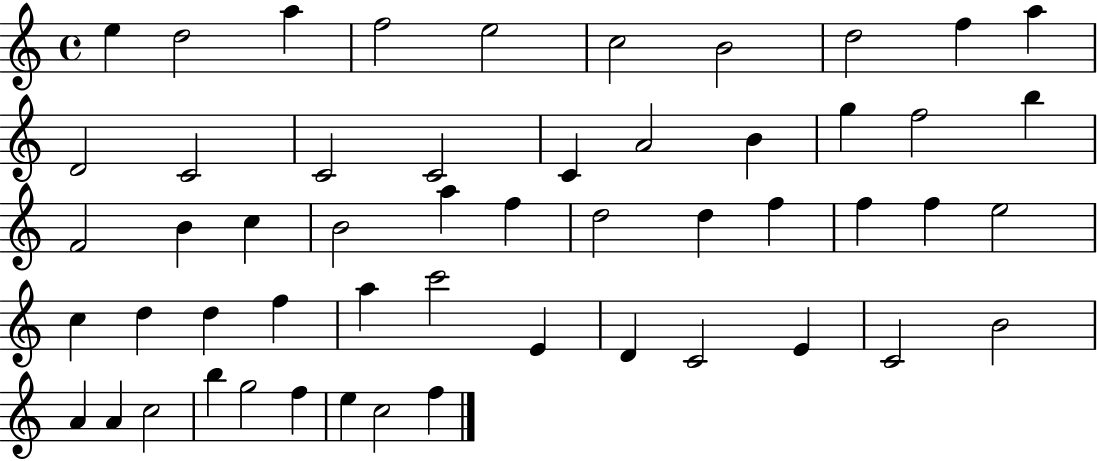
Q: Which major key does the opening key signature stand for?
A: C major